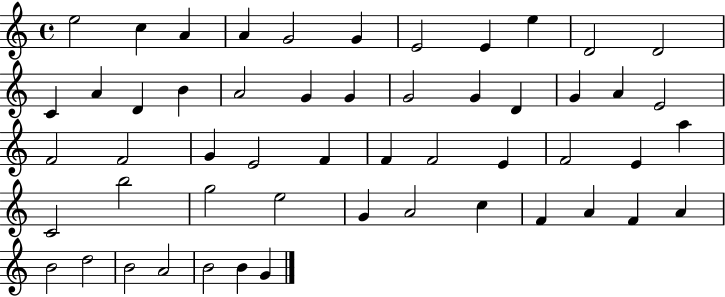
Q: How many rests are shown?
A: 0